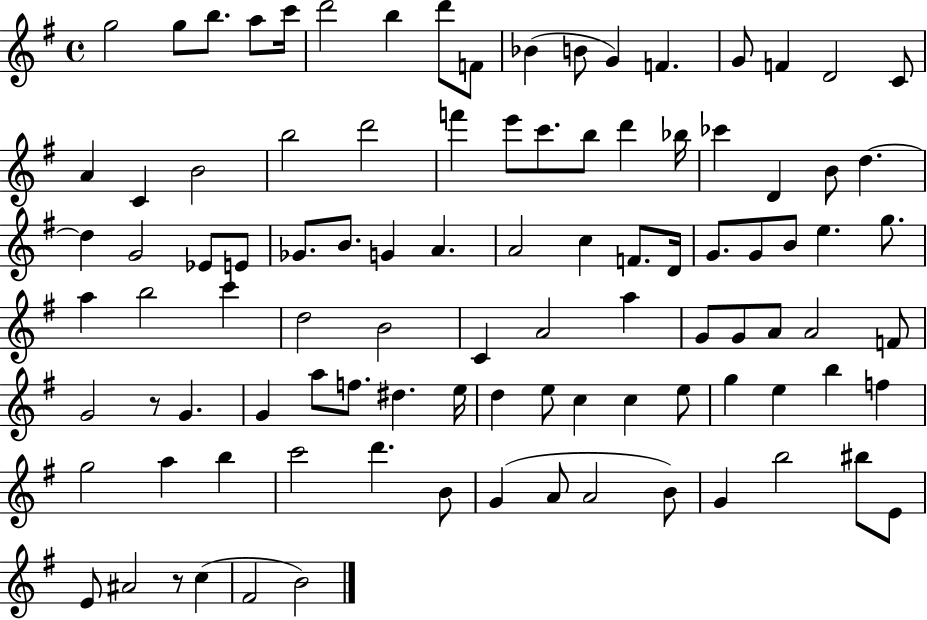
{
  \clef treble
  \time 4/4
  \defaultTimeSignature
  \key g \major
  g''2 g''8 b''8. a''8 c'''16 | d'''2 b''4 d'''8 f'8 | bes'4( b'8 g'4) f'4. | g'8 f'4 d'2 c'8 | \break a'4 c'4 b'2 | b''2 d'''2 | f'''4 e'''8 c'''8. b''8 d'''4 bes''16 | ces'''4 d'4 b'8 d''4.~ | \break d''4 g'2 ees'8 e'8 | ges'8. b'8. g'4 a'4. | a'2 c''4 f'8. d'16 | g'8. g'8 b'8 e''4. g''8. | \break a''4 b''2 c'''4 | d''2 b'2 | c'4 a'2 a''4 | g'8 g'8 a'8 a'2 f'8 | \break g'2 r8 g'4. | g'4 a''8 f''8. dis''4. e''16 | d''4 e''8 c''4 c''4 e''8 | g''4 e''4 b''4 f''4 | \break g''2 a''4 b''4 | c'''2 d'''4. b'8 | g'4( a'8 a'2 b'8) | g'4 b''2 bis''8 e'8 | \break e'8 ais'2 r8 c''4( | fis'2 b'2) | \bar "|."
}